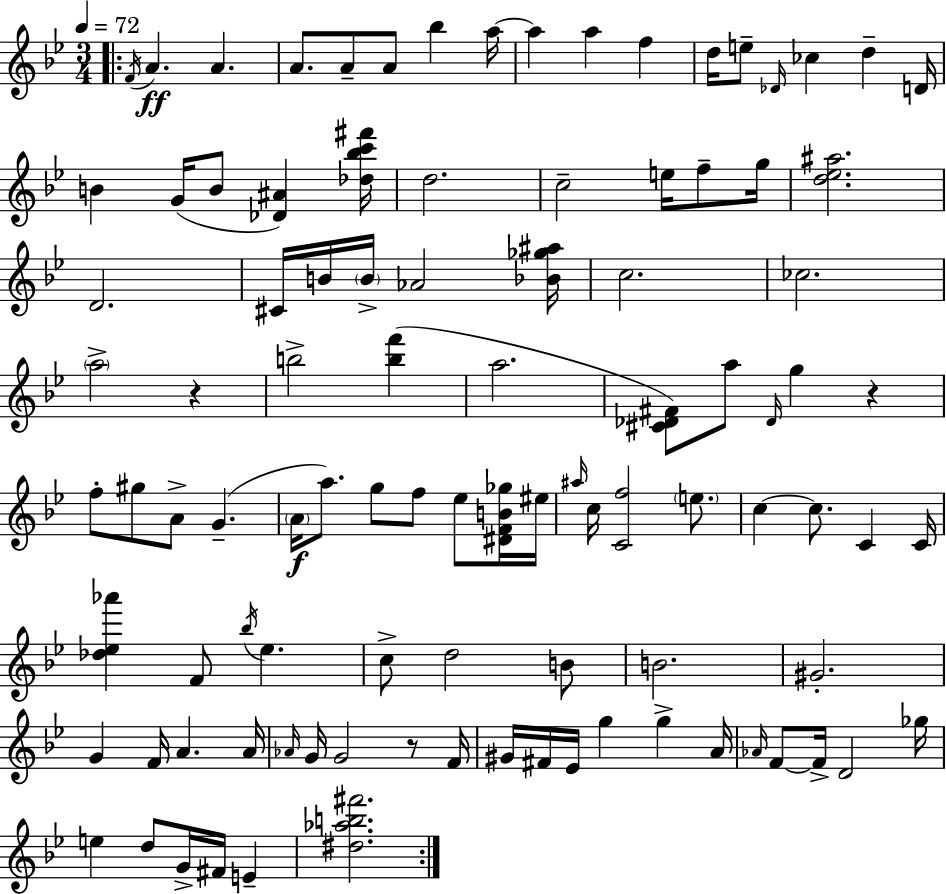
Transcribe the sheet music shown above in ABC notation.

X:1
T:
M:3/4
L:1/8
Q:1/4=72
K:Gm
|: {/F/2} !ff!A3 A3 | A3/2 !tenuto!A A b2 a/2- | a2 a2 f2 | d/2 !tenuto!=e {_D/2} _c2 !tenuto!=d2 =D/2 |
=B2 (G/2 =B [_D^A]2) [_d_bc'^f']/2 | d6 | !tenuto!c4 =e/2 !tenuto!f g/2 | [de^a]6 |
D6 | ^C/2 =B/2 !accent!=B/2 _A4 [_B_g^a]/2 | c6 | _c6 |
!accent!a4 z2 | !accent!=b4 ([=bf']2 | a6 | [^C_D^F]) a {_D/2} g2 z2 |
.f ^g !accent!A (!tenuto!=G3 | !f!A/2 a3/2) g f e [^DF=B_g]/2 ^e/2 | {^a/2} c/2 [Cf]4 =e3/2 | c2- c3/2 C2 C/2 |
[_de_a']2 F {/b/2} e3 | !accent!c d4 =B | =B6 | .^G6 |
G2 F/2 A3 A/2 | {_A/2} G/2 G4 z F/2 | ^G/2 ^F/2 E/2 =g2 !accent!=g2 A/2 | {_A/2} F- !accent!F/2 D4 _g/2 |
=e2 d !accent!G/2 ^F/2 !tenuto!=E2 | [^d_a=b^f']6 :|